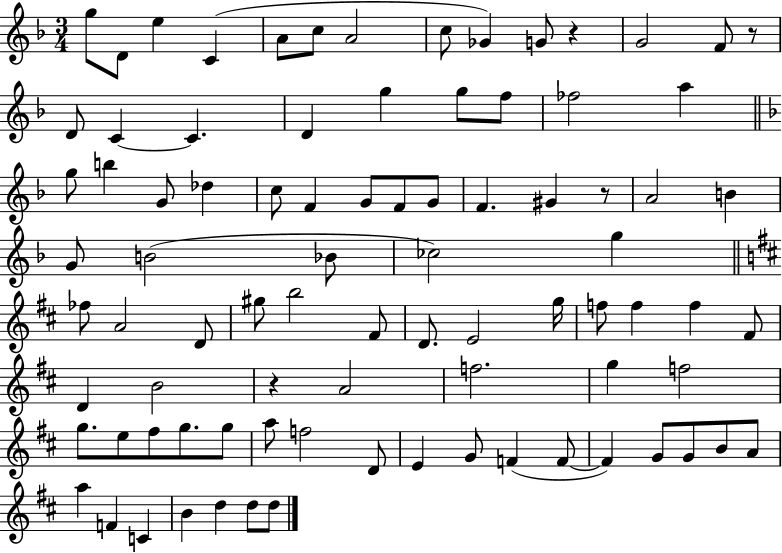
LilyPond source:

{
  \clef treble
  \numericTimeSignature
  \time 3/4
  \key f \major
  g''8 d'8 e''4 c'4( | a'8 c''8 a'2 | c''8 ges'4) g'8 r4 | g'2 f'8 r8 | \break d'8 c'4~ c'4. | d'4 g''4 g''8 f''8 | fes''2 a''4 | \bar "||" \break \key f \major g''8 b''4 g'8 des''4 | c''8 f'4 g'8 f'8 g'8 | f'4. gis'4 r8 | a'2 b'4 | \break g'8 b'2( bes'8 | ces''2) g''4 | \bar "||" \break \key d \major fes''8 a'2 d'8 | gis''8 b''2 fis'8 | d'8. e'2 g''16 | f''8 f''4 f''4 fis'8 | \break d'4 b'2 | r4 a'2 | f''2. | g''4 f''2 | \break g''8. e''8 fis''8 g''8. g''8 | a''8 f''2 d'8 | e'4 g'8 f'4( f'8~ | f'4) g'8 g'8 b'8 a'8 | \break a''4 f'4 c'4 | b'4 d''4 d''8 d''8 | \bar "|."
}